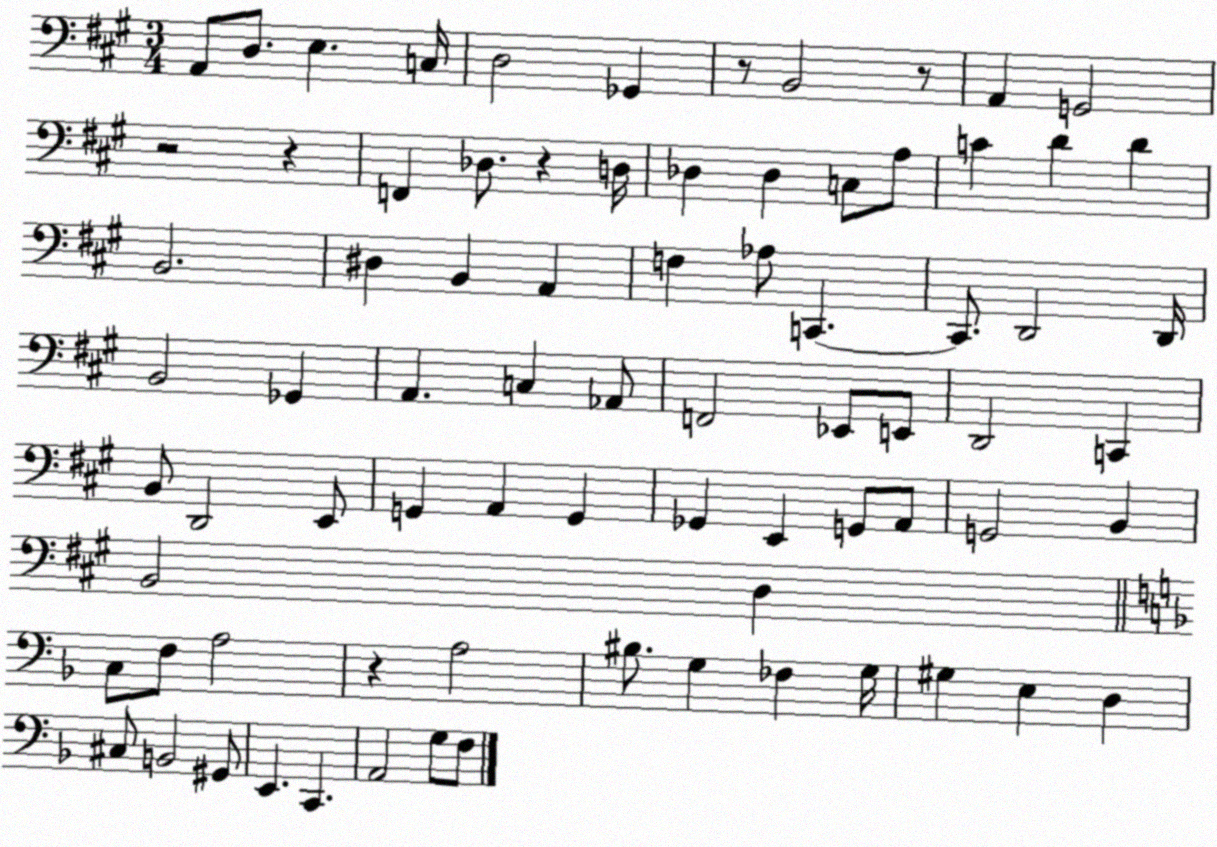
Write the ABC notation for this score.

X:1
T:
M:3/4
L:1/8
K:A clef=bass
A,, D,3/2 E,3 =C,/2 | D,4 _G,,2 | z B,,4 z | A,,2 =G,,4 |
z4 z2 | =F,,2 _D,3/2 z2 =D,/2 | _D,2 _D,2 =C, A, | =C2 D2 D2 |
B,,6 | ^D,2 B,,2 A,,2 | =F,2 _A, =C,,3- | =C,,3/2 D,,4 D,,/2 |
B,,4 _G,,2 | A,,3 =C,2 _A,, | =F,,4 _E,, =E,, | D,,4 =C,,2 |
B,, D,,4 E,, | =G,,2 A,,2 =G,,2 | _G,,2 E,,2 =G,, A,, | =G,,4 B,,2 |
B,,4 D,2 ||
K:Dm clef=bass
C, F, A,4 | z2 A,4 | ^B,3/2 G,2 _F,2 G,/2 | ^G,2 E,2 D,2 |
^C, =B,,4 ^G,, | E,,3 C,,3 | A,,4 G, F, |]